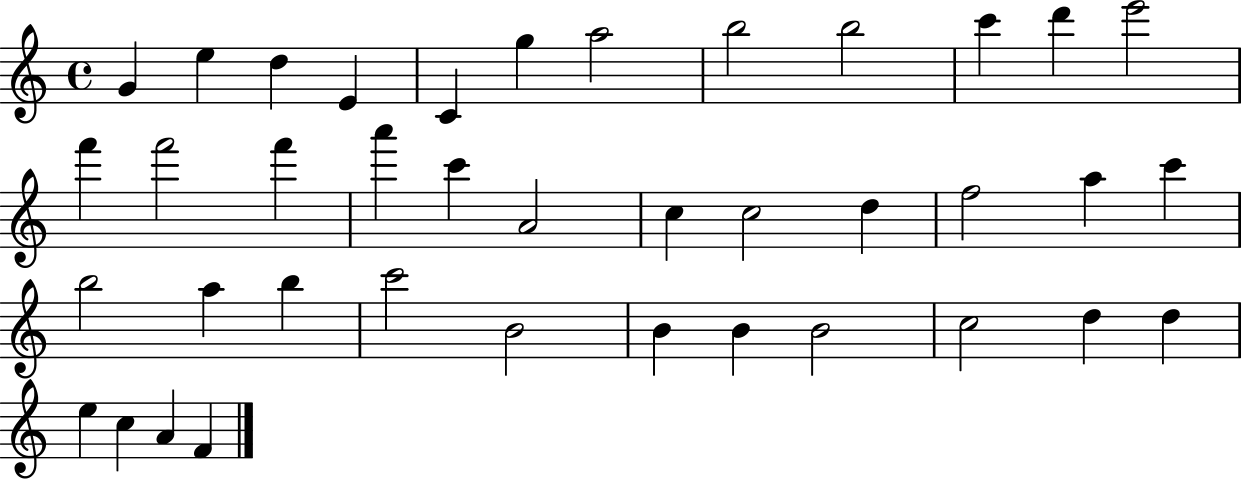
{
  \clef treble
  \time 4/4
  \defaultTimeSignature
  \key c \major
  g'4 e''4 d''4 e'4 | c'4 g''4 a''2 | b''2 b''2 | c'''4 d'''4 e'''2 | \break f'''4 f'''2 f'''4 | a'''4 c'''4 a'2 | c''4 c''2 d''4 | f''2 a''4 c'''4 | \break b''2 a''4 b''4 | c'''2 b'2 | b'4 b'4 b'2 | c''2 d''4 d''4 | \break e''4 c''4 a'4 f'4 | \bar "|."
}